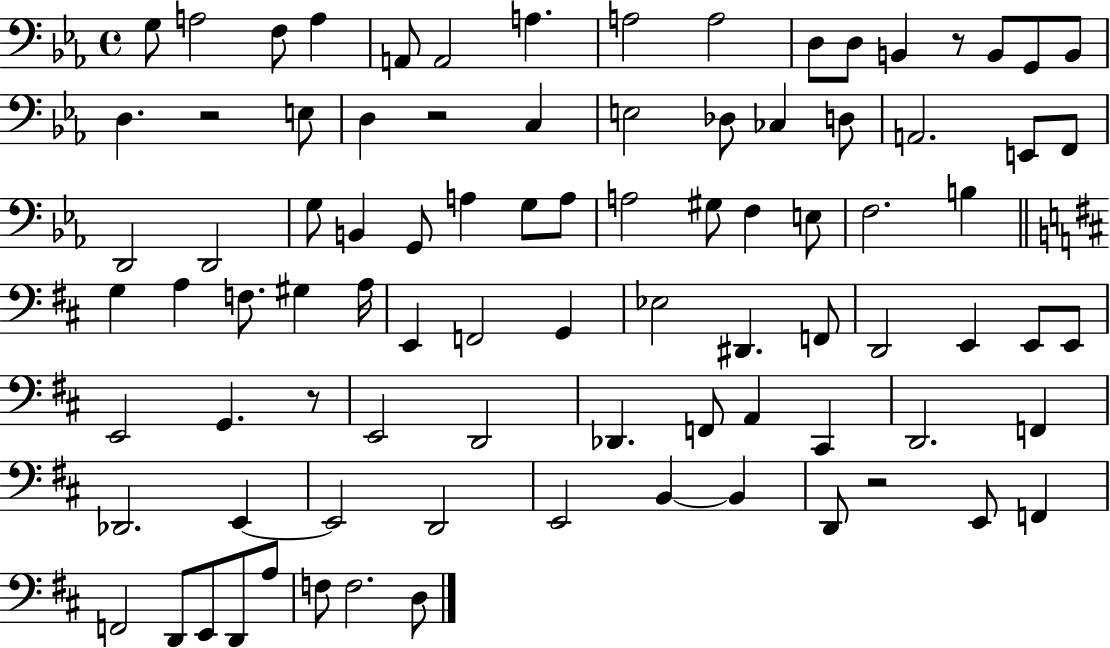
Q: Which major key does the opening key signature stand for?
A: Eb major